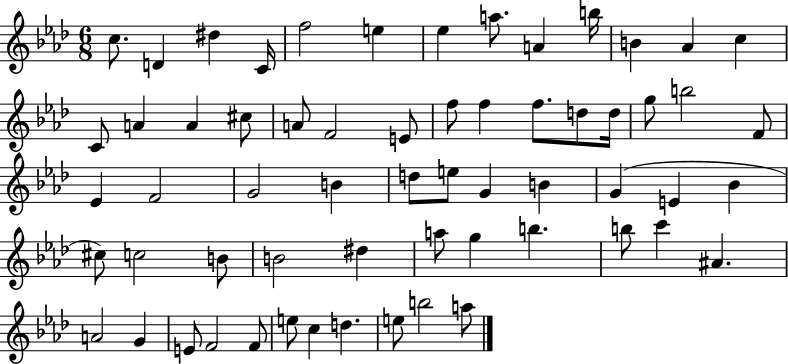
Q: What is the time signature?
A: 6/8